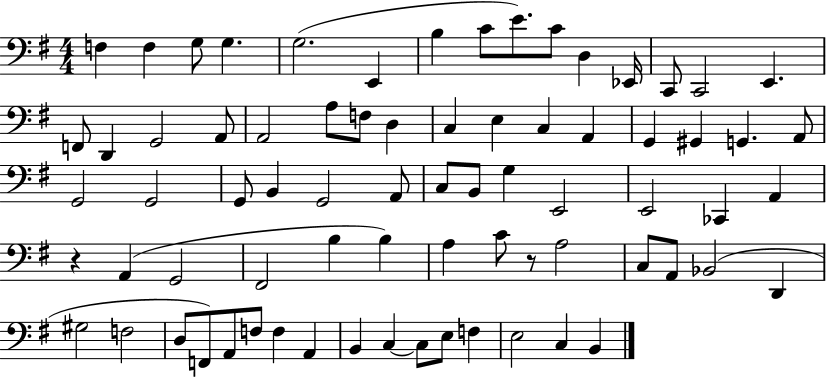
X:1
T:
M:4/4
L:1/8
K:G clef=bass
=F,2 =F,2 G, G,3 | (G,6 E,,2 | B,2 C E3/2) C D,2 _E,,/2 | C,, C,,4 E,,3 |
=F,, D,,2 G,,4 A,, | A,,4 A, =F, D,2 | C,2 E,2 C,2 A,,2 | G,,2 ^G,,2 =G,,3 A,, |
G,,4 G,,4 | G,, B,,2 G,,4 A,, | C, B,, G,2 E,,4 | E,,4 _C,,2 A,,2 |
z2 (A,,2 G,,4 | F,,4 B,2 B,2) | A,2 C z A,4 | C, A,, (_B,,4 D,,2 |
^G,4 =F,4 | D, =F,,) A,, =F, =F,2 A,,2 | B,,2 C,2- C, E, =F,2 | E,4 C,2 B,,2 |]